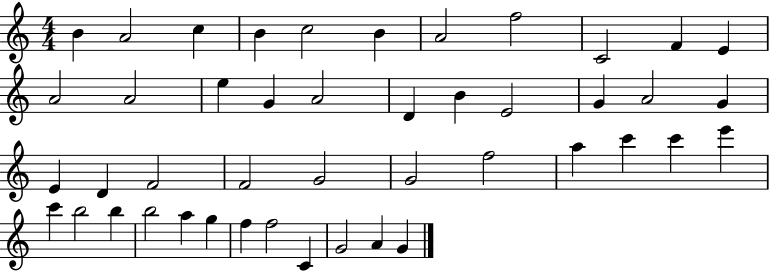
X:1
T:
M:4/4
L:1/8
K:C
B2 A4 c2 | B2 c4 B2 | A4 f4 | C4 F2 E2 |
A4 A4 | e2 G2 A4 | D2 B2 E4 | G2 A4 G2 |
E2 D2 F4 | F4 G4 | G4 f4 | a2 c'2 c'2 e'2 |
c'2 b4 b2 | b4 a2 g2 | f2 f4 C2 | G4 A2 G2 |]